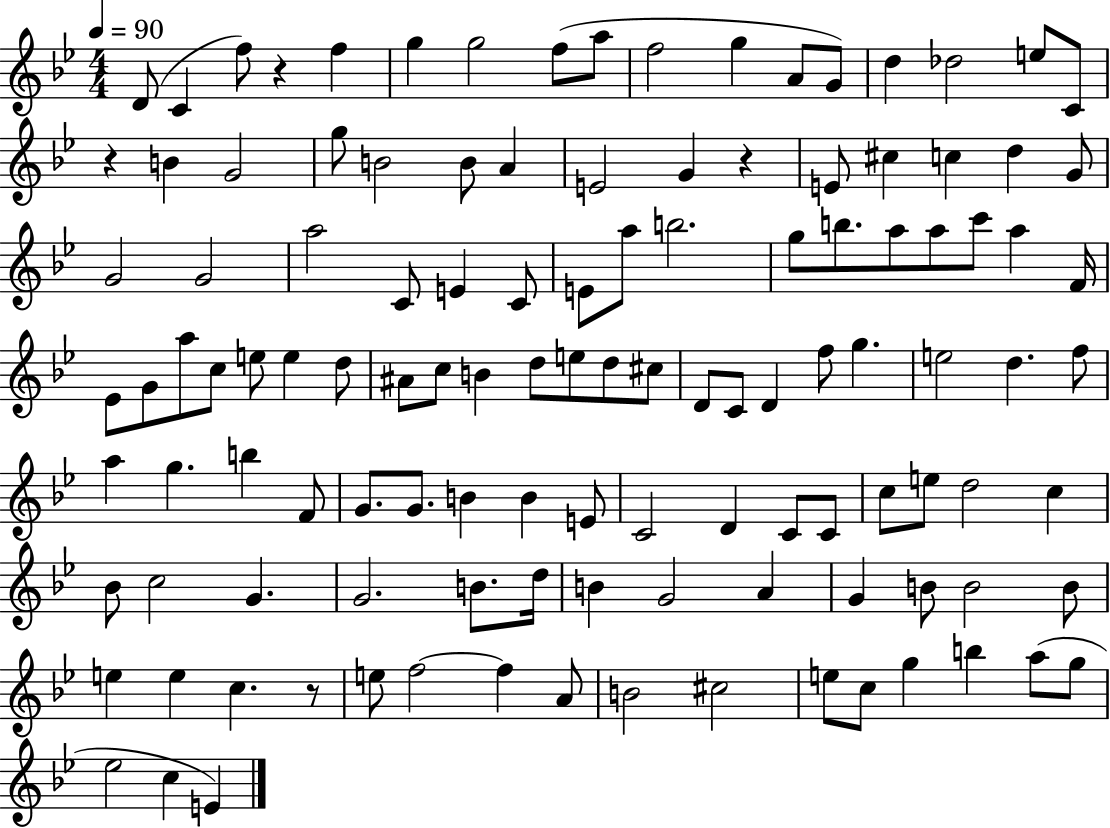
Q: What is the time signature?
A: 4/4